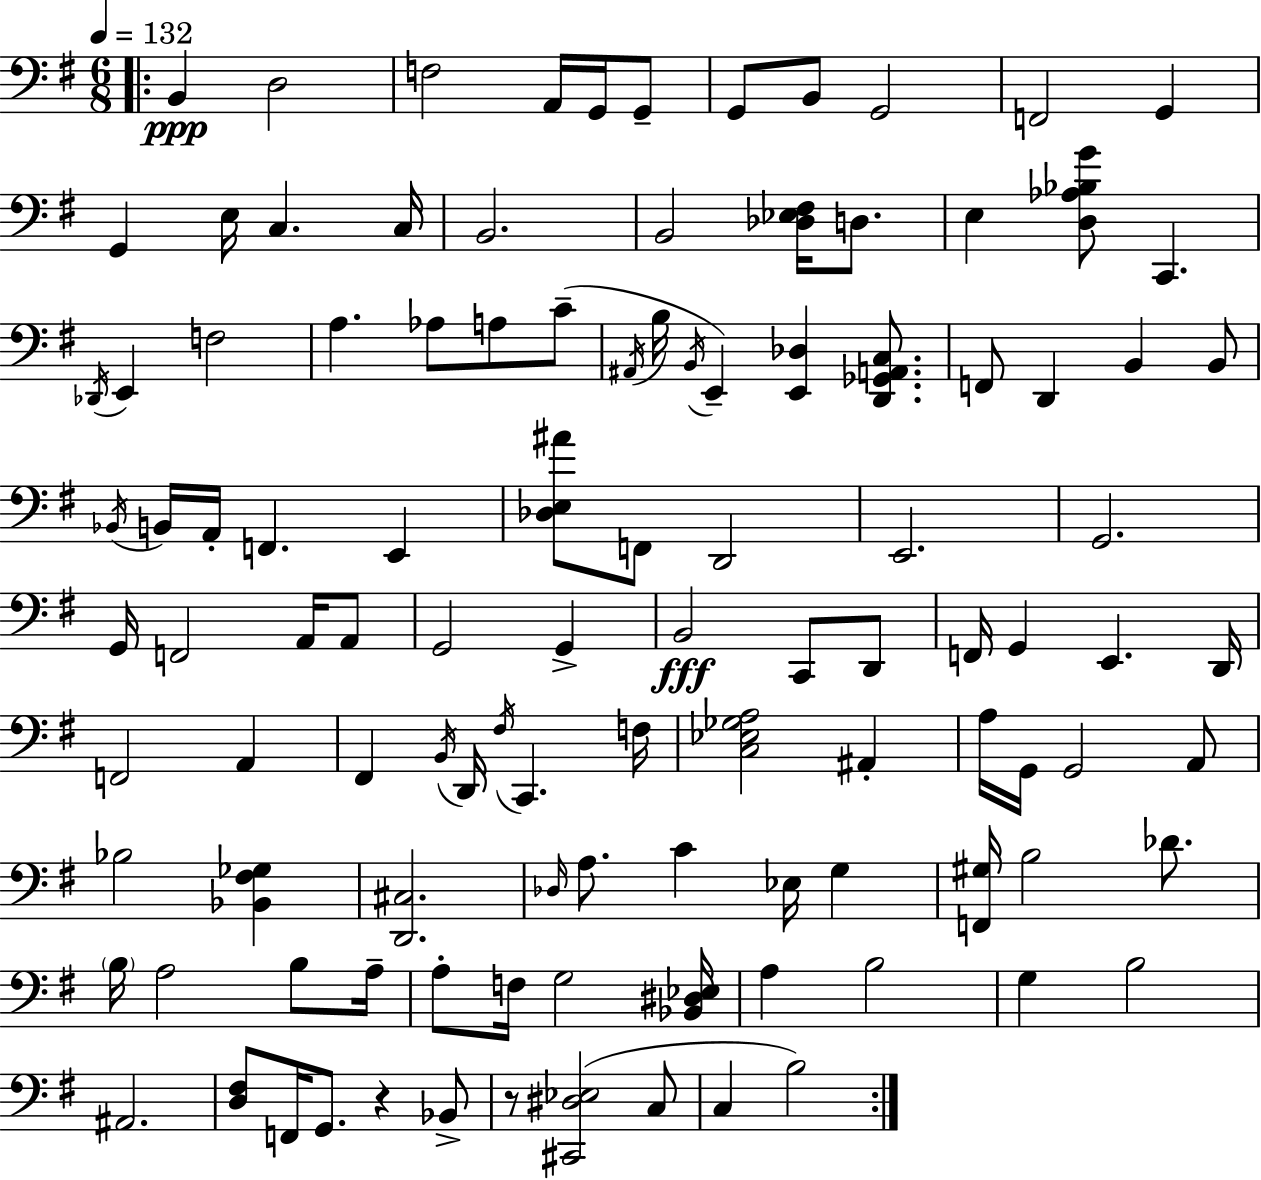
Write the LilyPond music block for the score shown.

{
  \clef bass
  \numericTimeSignature
  \time 6/8
  \key g \major
  \tempo 4 = 132
  \repeat volta 2 { \bar ".|:" b,4\ppp d2 | f2 a,16 g,16 g,8-- | g,8 b,8 g,2 | f,2 g,4 | \break g,4 e16 c4. c16 | b,2. | b,2 <des ees fis>16 d8. | e4 <d aes bes g'>8 c,4. | \break \acciaccatura { des,16 } e,4 f2 | a4. aes8 a8 c'8--( | \acciaccatura { ais,16 } b16 \acciaccatura { b,16 }) e,4-- <e, des>4 <d, ges, a, c>8. | f,8 d,4 b,4 b,8 | \break \acciaccatura { bes,16 } b,16 a,16-. f,4. e,4 | <des e ais'>8 f,8 d,2 | e,2. | g,2. | \break g,16 f,2 a,16 a,8 | g,2 g,4-> | b,2\fff c,8 d,8 | f,16 g,4 e,4. d,16 | \break f,2 a,4 | fis,4 \acciaccatura { b,16 } d,16 \acciaccatura { fis16 } c,4. f16 | <c ees ges a>2 ais,4-. | a16 g,16 g,2 a,8 | \break bes2 <bes, fis ges>4 | <d, cis>2. | \grace { des16 } a8. c'4 ees16 g4 | <f, gis>16 b2 des'8. | \break \parenthesize b16 a2 b8 a16-- | a8-. f16 g2 <bes, dis ees>16 | a4 b2 | g4 b2 | \break ais,2. | <d fis>8 f,16 g,8. r4 bes,8-> | r8 <cis, dis ees>2( c8 | c4 b2) | \break }
}